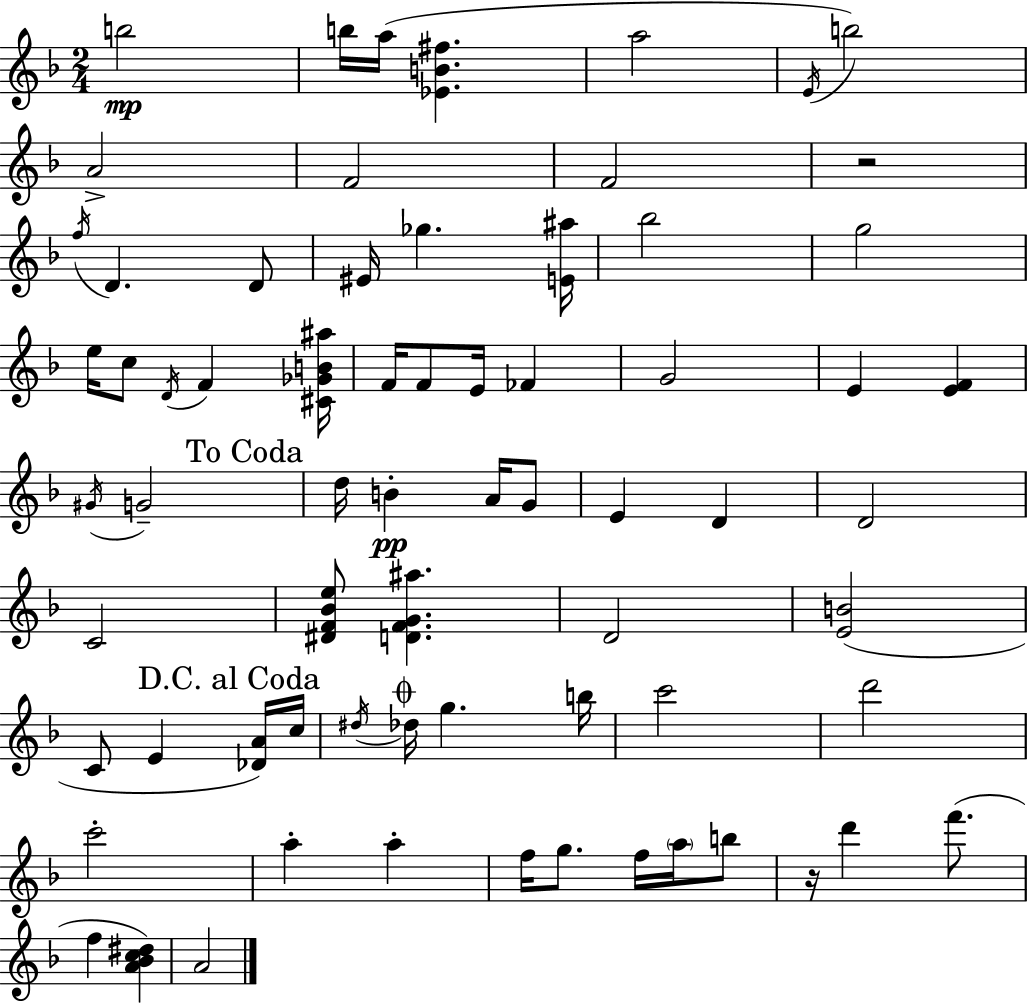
X:1
T:
M:2/4
L:1/8
K:F
!mp!=b4 | =b/2 (a/2 [_E=B^f]3 | a4 | {/E/2} =b4) |
!accent!A4 | F4 | F4 | z4 |
{/f/2} D3 D | ^E/2 _g3 [=E^a]/2 | b4 | g4 |
e/2 c {/D/2} F2 [^C_G=B^a]/2 | F/2 F E/2 _F2 | G4 | E2 [EF]2 |
{/^G/2} !tenuto!=G4 "^To Coda"| d/2 !pp!.=B2 A/2 G | E2 D2 | D4 |
C4 | [^DFBe] [=DFG^a]3 | D4 | ([E=B]4 |
C E2 [_DA]/2) c/2 "^D.C. al Coda"| {/^d/2} !coda!_d/2 g3 =b/2 | c'4 | d'4 |
.c'4 | .a2 .a2 | f/2 g3/2 f/2 a/2 =b | z/2 d'2 (f'3/2 |
f2 [ABc^d]2) | A4 |]